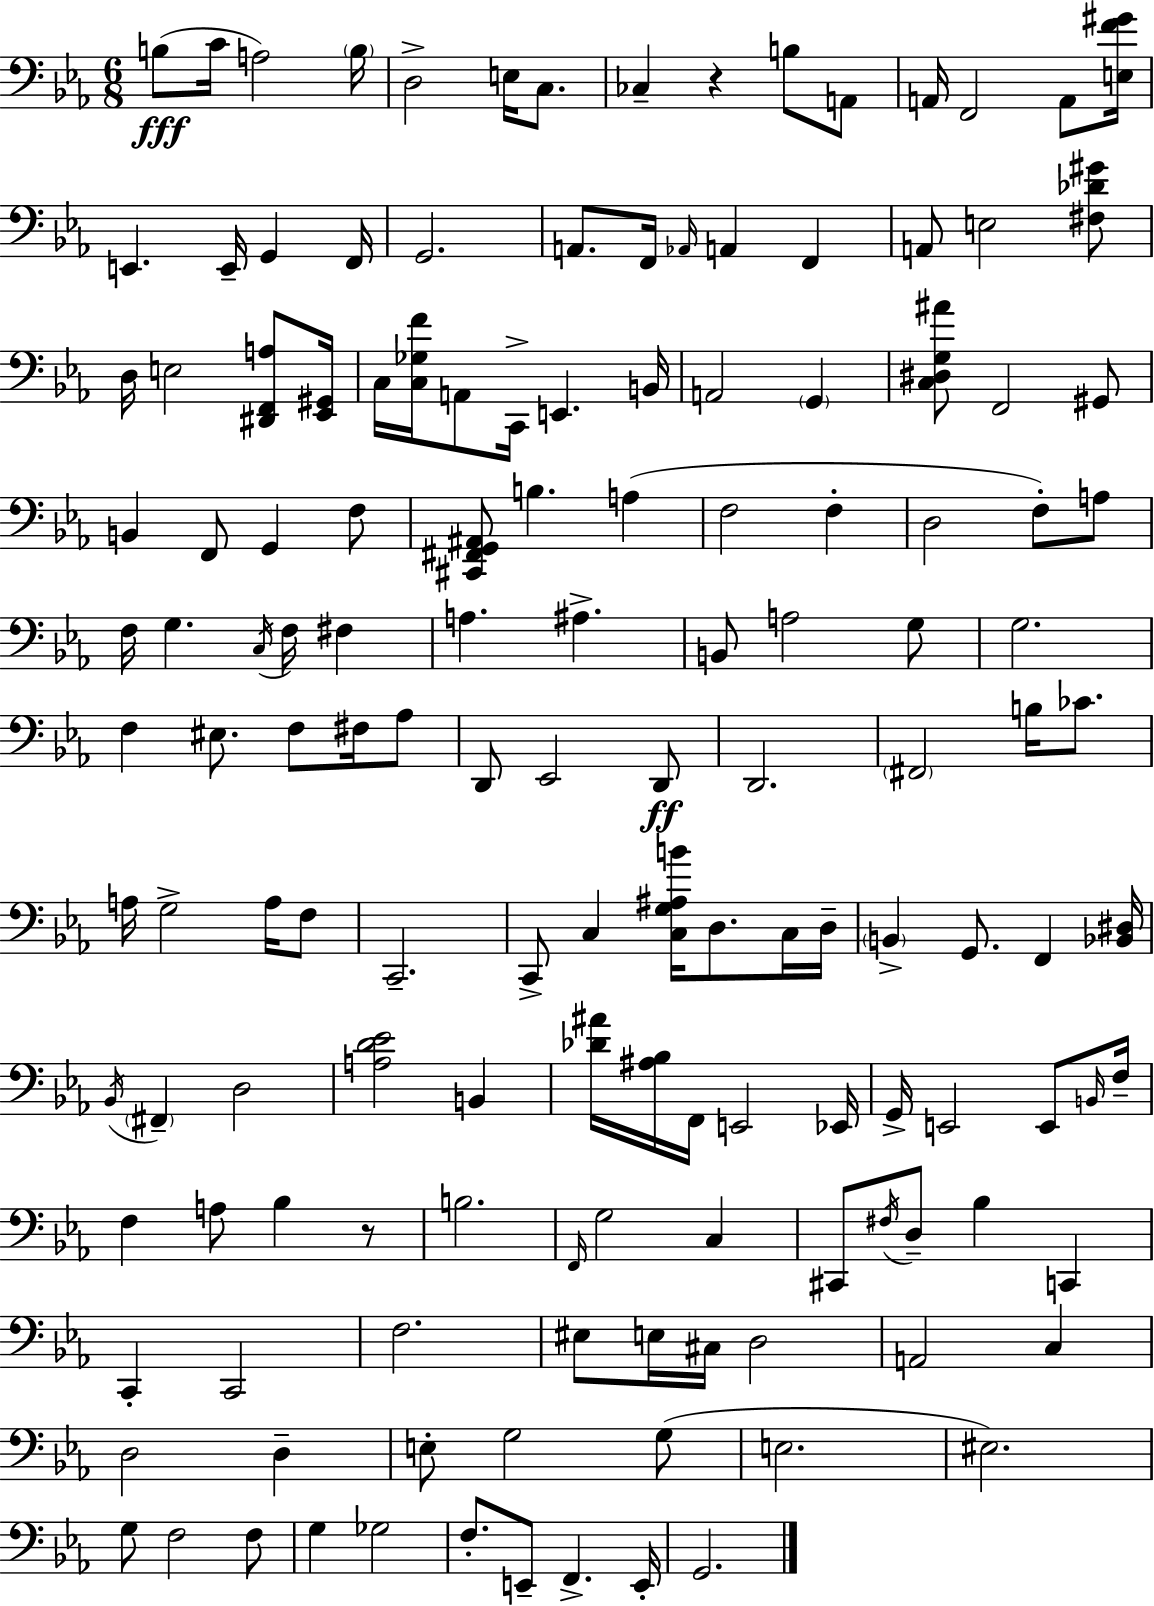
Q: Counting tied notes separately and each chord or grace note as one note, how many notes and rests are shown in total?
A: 147